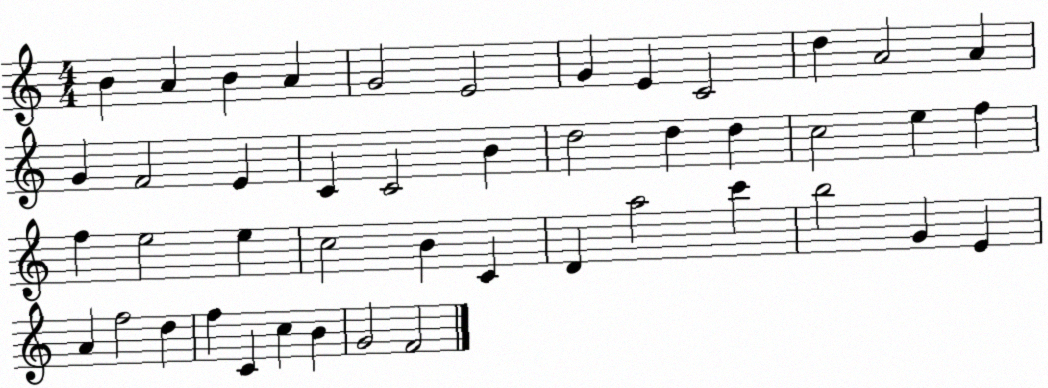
X:1
T:
M:4/4
L:1/8
K:C
B2 A2 B2 A2 | G4 E4 | G2 E2 C4 | d2 A4 A2 |
G2 F4 E2 | C2 C4 B2 | d4 d2 d2 | c4 e2 f2 |
f2 e4 e2 | c4 B2 C2 | D2 a4 c'2 | b4 G2 E2 |
A2 f4 d2 | f2 C2 c2 B2 | G4 F4 |]